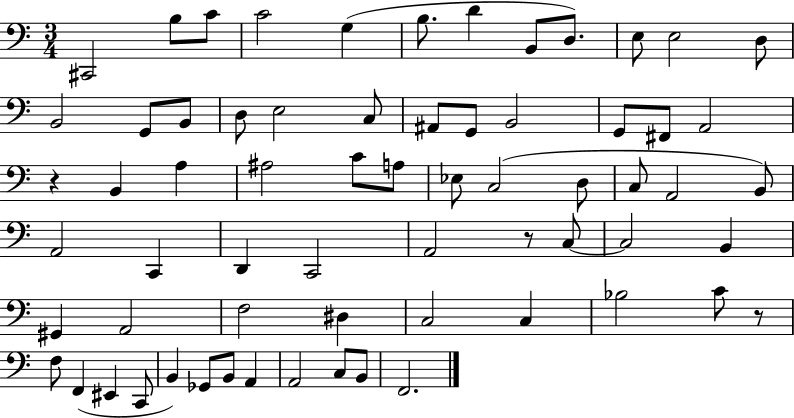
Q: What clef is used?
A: bass